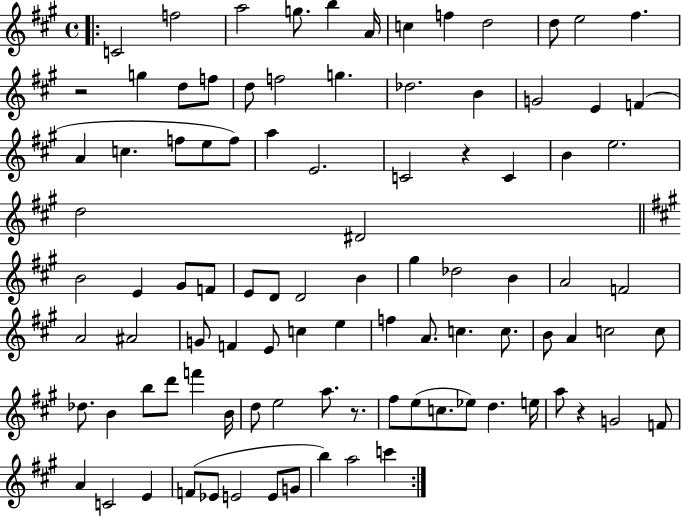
C4/h F5/h A5/h G5/e. B5/q A4/s C5/q F5/q D5/h D5/e E5/h F#5/q. R/h G5/q D5/e F5/e D5/e F5/h G5/q. Db5/h. B4/q G4/h E4/q F4/q A4/q C5/q. F5/e E5/e F5/e A5/q E4/h. C4/h R/q C4/q B4/q E5/h. D5/h D#4/h B4/h E4/q G#4/e F4/e E4/e D4/e D4/h B4/q G#5/q Db5/h B4/q A4/h F4/h A4/h A#4/h G4/e F4/q E4/e C5/q E5/q F5/q A4/e. C5/q. C5/e. B4/e A4/q C5/h C5/e Db5/e. B4/q B5/e D6/e F6/q B4/s D5/e E5/h A5/e. R/e. F#5/e E5/e C5/e. Eb5/e D5/q. E5/s A5/e R/q G4/h F4/e A4/q C4/h E4/q F4/e Eb4/e E4/h E4/e G4/e B5/q A5/h C6/q